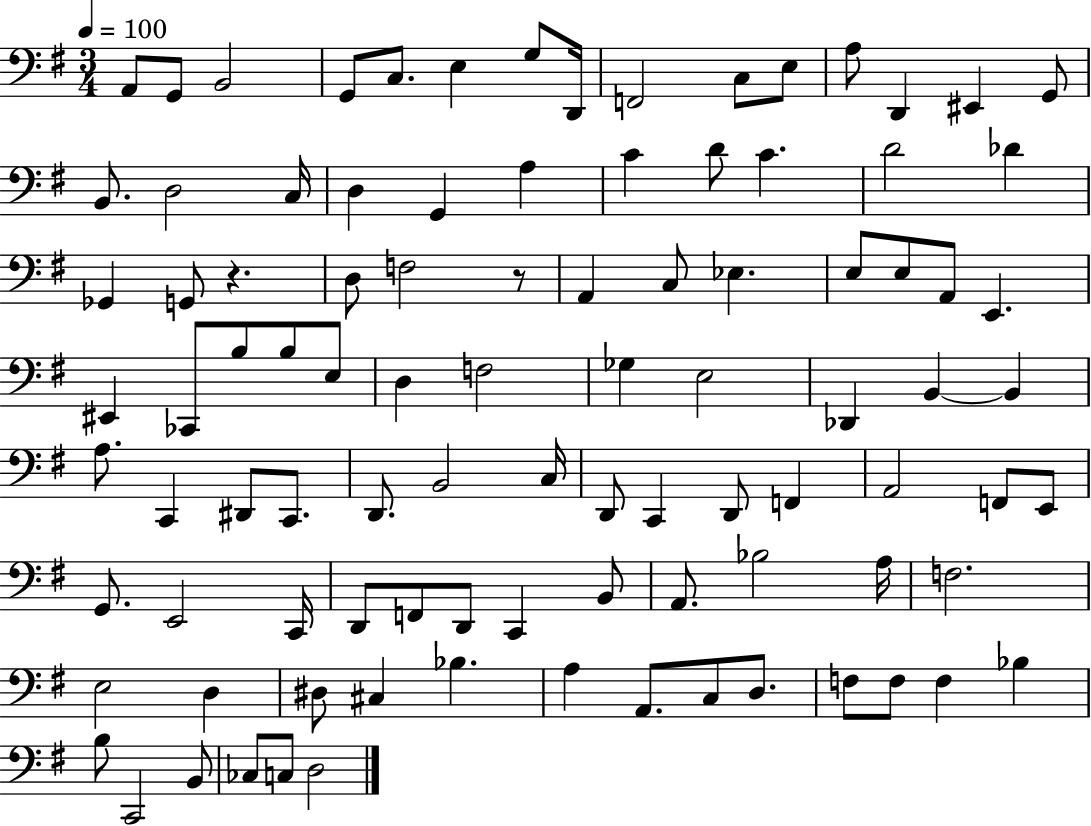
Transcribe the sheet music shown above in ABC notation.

X:1
T:
M:3/4
L:1/8
Q:1/4=100
K:G clef=bass
A,, G,, B,,4 | G,, C,3/2 E,2 G, D,,/2 | =F,,4 C, E, | A, D,,2 ^E,,2 G,, |
B,,3/2 D,4 C,/2 | D,2 G,,2 A,2 | C2 D C3 | D4 _D2 |
_G,,2 =G,, z3 | D, =F,4 z | A,,2 C, _E,3 | E, E, A,, E,,3 |
^E,,2 _C,, B, B, =E, | D,2 =F,4 | _G,2 E,4 | _D,,2 B,,2- B,,2 |
A,3/2 C,,2 ^D,, C,,3/2 | D,,3/2 B,,4 C,/2 | D,, C,,2 D,, =F,,2 | A,,4 =F,, E,, |
G,,3/2 E,,4 C,,/2 | D,, =F,, D,, C,,2 B,, | A,,3/2 _B,4 A,/2 | =F,6 |
E,4 D,2 | ^D, ^C,2 _B,3 | A,2 A,,3/2 C, D,3/2 | =F, =F, =F,2 _B,2 |
B, C,,4 B,, | _C, =C, D,4 |]